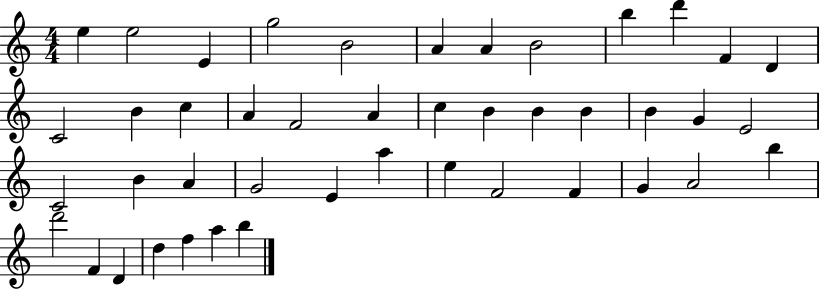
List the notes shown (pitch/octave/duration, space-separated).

E5/q E5/h E4/q G5/h B4/h A4/q A4/q B4/h B5/q D6/q F4/q D4/q C4/h B4/q C5/q A4/q F4/h A4/q C5/q B4/q B4/q B4/q B4/q G4/q E4/h C4/h B4/q A4/q G4/h E4/q A5/q E5/q F4/h F4/q G4/q A4/h B5/q D6/h F4/q D4/q D5/q F5/q A5/q B5/q